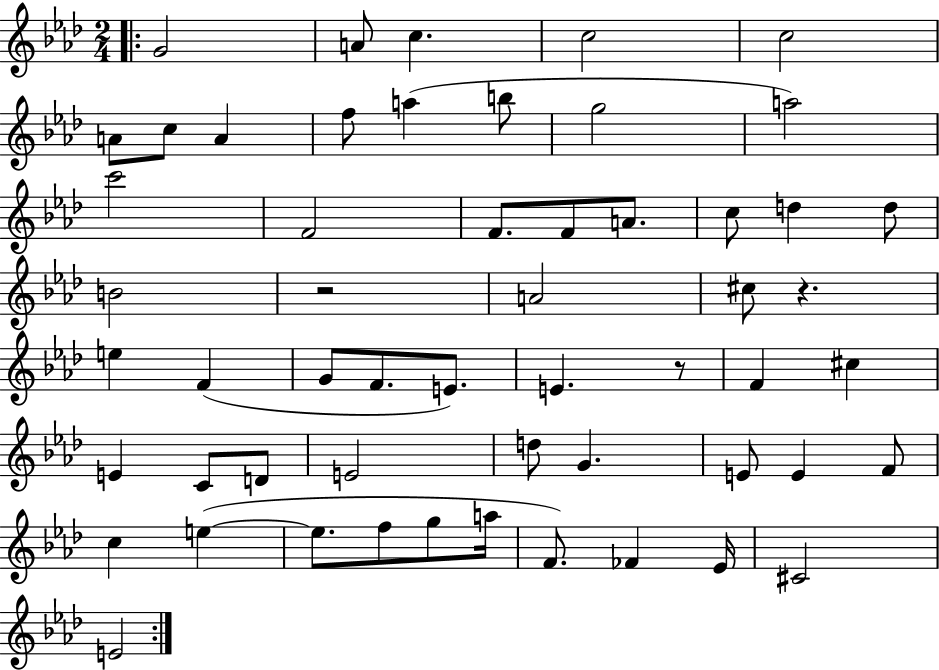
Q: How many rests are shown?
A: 3